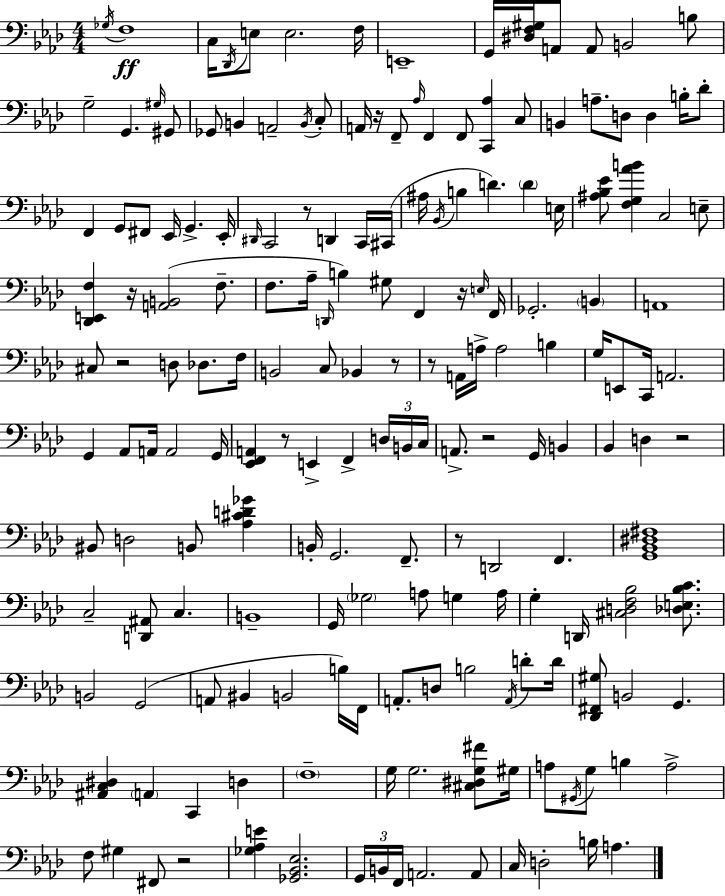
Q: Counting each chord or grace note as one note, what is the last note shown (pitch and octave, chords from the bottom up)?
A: A3